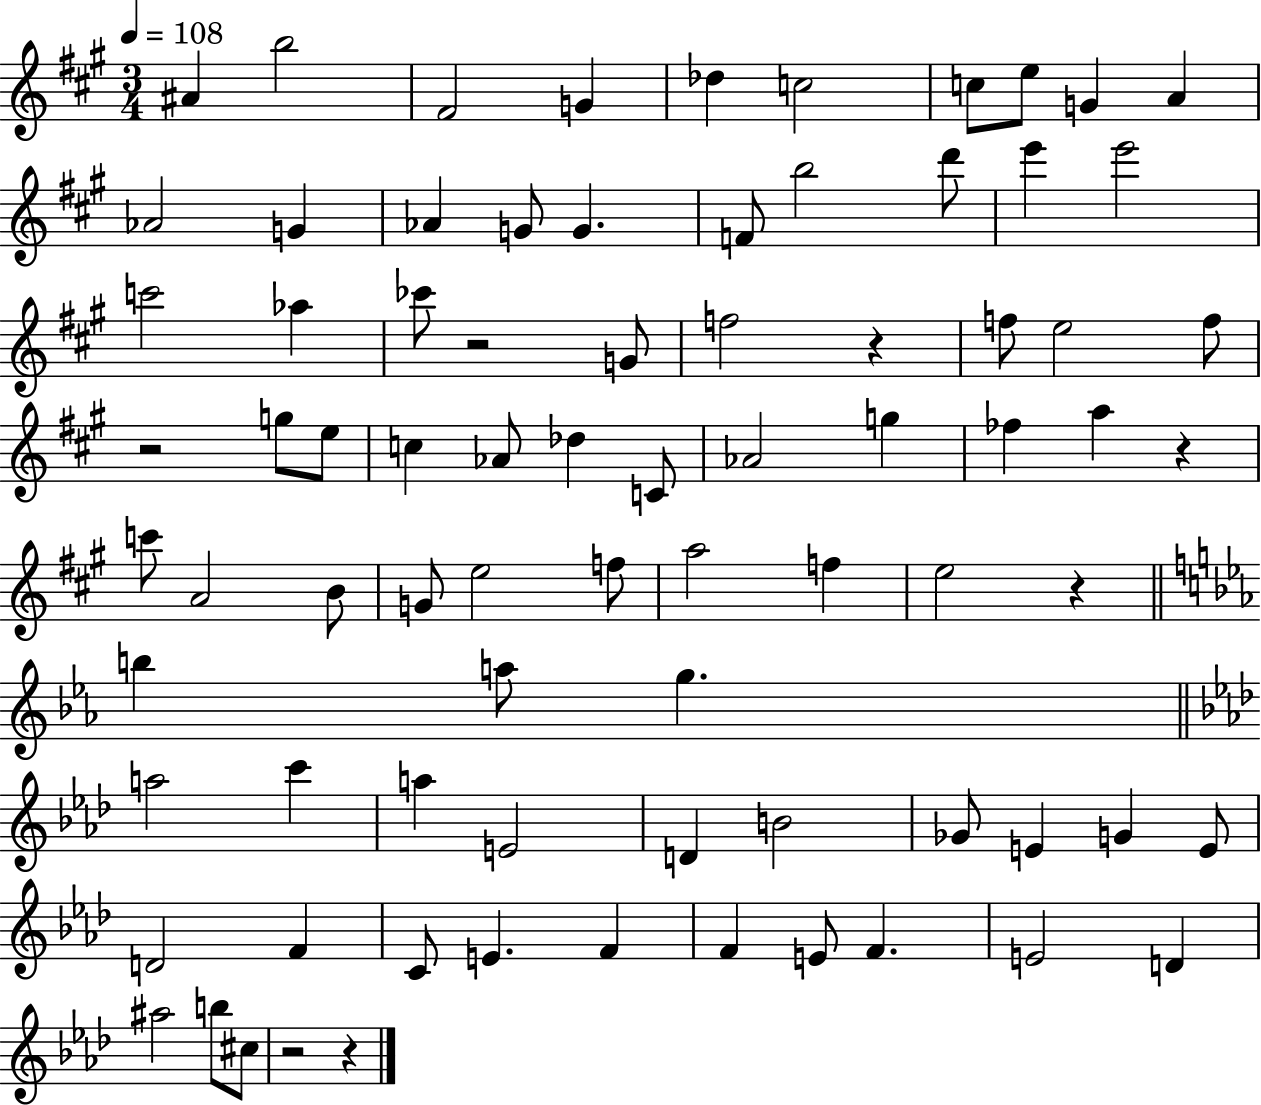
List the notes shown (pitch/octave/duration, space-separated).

A#4/q B5/h F#4/h G4/q Db5/q C5/h C5/e E5/e G4/q A4/q Ab4/h G4/q Ab4/q G4/e G4/q. F4/e B5/h D6/e E6/q E6/h C6/h Ab5/q Cb6/e R/h G4/e F5/h R/q F5/e E5/h F5/e R/h G5/e E5/e C5/q Ab4/e Db5/q C4/e Ab4/h G5/q Fb5/q A5/q R/q C6/e A4/h B4/e G4/e E5/h F5/e A5/h F5/q E5/h R/q B5/q A5/e G5/q. A5/h C6/q A5/q E4/h D4/q B4/h Gb4/e E4/q G4/q E4/e D4/h F4/q C4/e E4/q. F4/q F4/q E4/e F4/q. E4/h D4/q A#5/h B5/e C#5/e R/h R/q